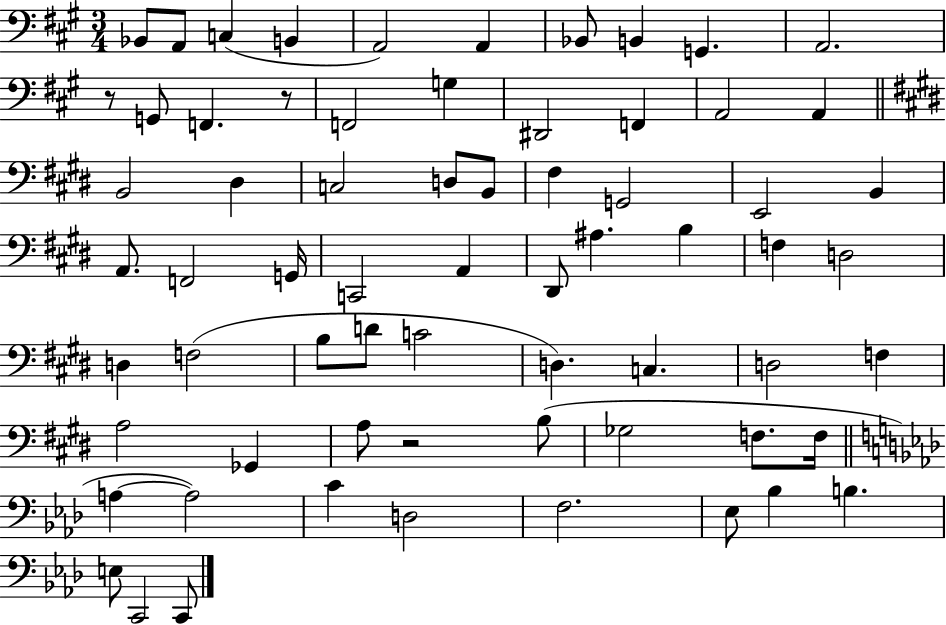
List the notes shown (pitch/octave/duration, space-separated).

Bb2/e A2/e C3/q B2/q A2/h A2/q Bb2/e B2/q G2/q. A2/h. R/e G2/e F2/q. R/e F2/h G3/q D#2/h F2/q A2/h A2/q B2/h D#3/q C3/h D3/e B2/e F#3/q G2/h E2/h B2/q A2/e. F2/h G2/s C2/h A2/q D#2/e A#3/q. B3/q F3/q D3/h D3/q F3/h B3/e D4/e C4/h D3/q. C3/q. D3/h F3/q A3/h Gb2/q A3/e R/h B3/e Gb3/h F3/e. F3/s A3/q A3/h C4/q D3/h F3/h. Eb3/e Bb3/q B3/q. E3/e C2/h C2/e